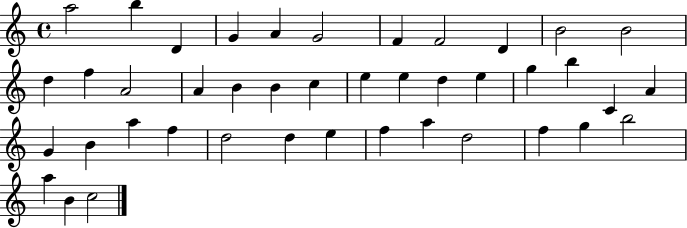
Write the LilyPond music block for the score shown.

{
  \clef treble
  \time 4/4
  \defaultTimeSignature
  \key c \major
  a''2 b''4 d'4 | g'4 a'4 g'2 | f'4 f'2 d'4 | b'2 b'2 | \break d''4 f''4 a'2 | a'4 b'4 b'4 c''4 | e''4 e''4 d''4 e''4 | g''4 b''4 c'4 a'4 | \break g'4 b'4 a''4 f''4 | d''2 d''4 e''4 | f''4 a''4 d''2 | f''4 g''4 b''2 | \break a''4 b'4 c''2 | \bar "|."
}